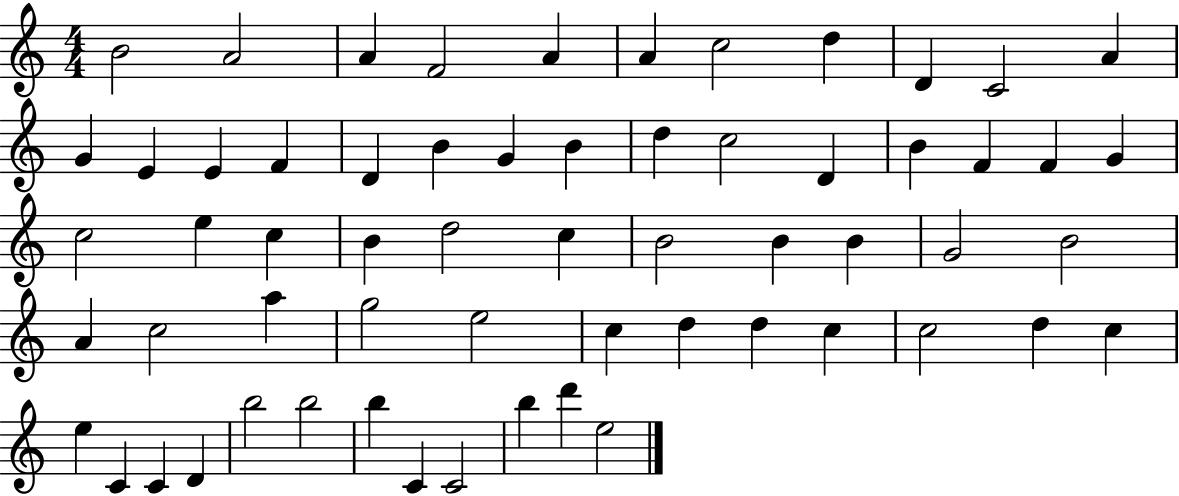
{
  \clef treble
  \numericTimeSignature
  \time 4/4
  \key c \major
  b'2 a'2 | a'4 f'2 a'4 | a'4 c''2 d''4 | d'4 c'2 a'4 | \break g'4 e'4 e'4 f'4 | d'4 b'4 g'4 b'4 | d''4 c''2 d'4 | b'4 f'4 f'4 g'4 | \break c''2 e''4 c''4 | b'4 d''2 c''4 | b'2 b'4 b'4 | g'2 b'2 | \break a'4 c''2 a''4 | g''2 e''2 | c''4 d''4 d''4 c''4 | c''2 d''4 c''4 | \break e''4 c'4 c'4 d'4 | b''2 b''2 | b''4 c'4 c'2 | b''4 d'''4 e''2 | \break \bar "|."
}